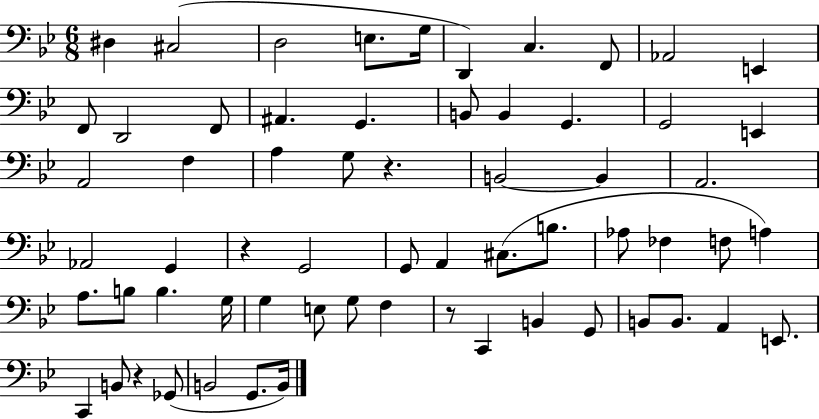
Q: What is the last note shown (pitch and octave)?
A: B2